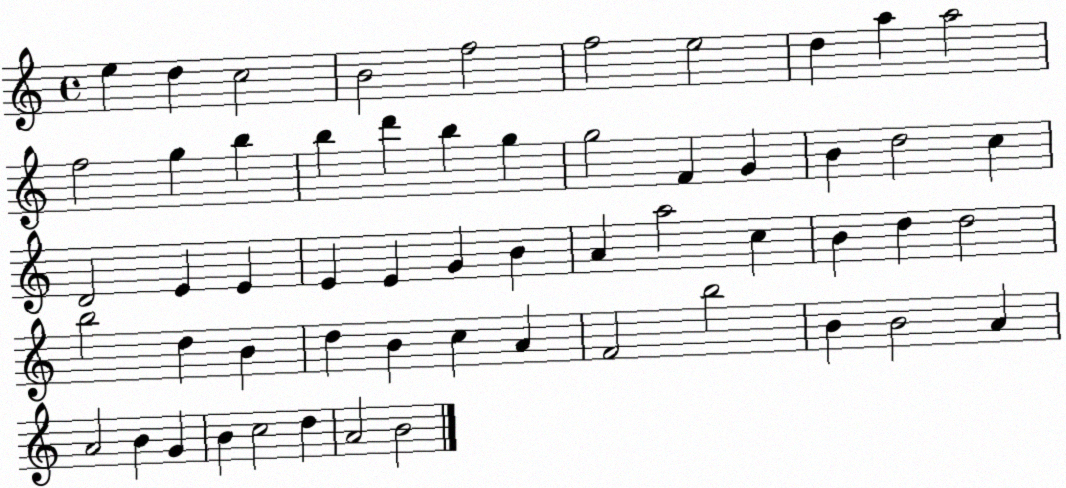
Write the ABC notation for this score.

X:1
T:
M:C
L:1/8
K:C
e2 d2 c4 | B4 f4 | f4 e4 | d2 a2 a4 |
f4 g2 b2 | b2 d'2 b2 g2 | g4 F2 G2 | B2 d4 c2 |
D4 E2 E2 | E2 E2 G2 B2 | A2 a4 c2 | B2 d2 d4 |
b4 d2 B2 | d2 B2 c2 A2 | F4 b4 | B2 B4 A2 |
A4 B2 G2 | B2 c4 d2 | A4 B4 |]